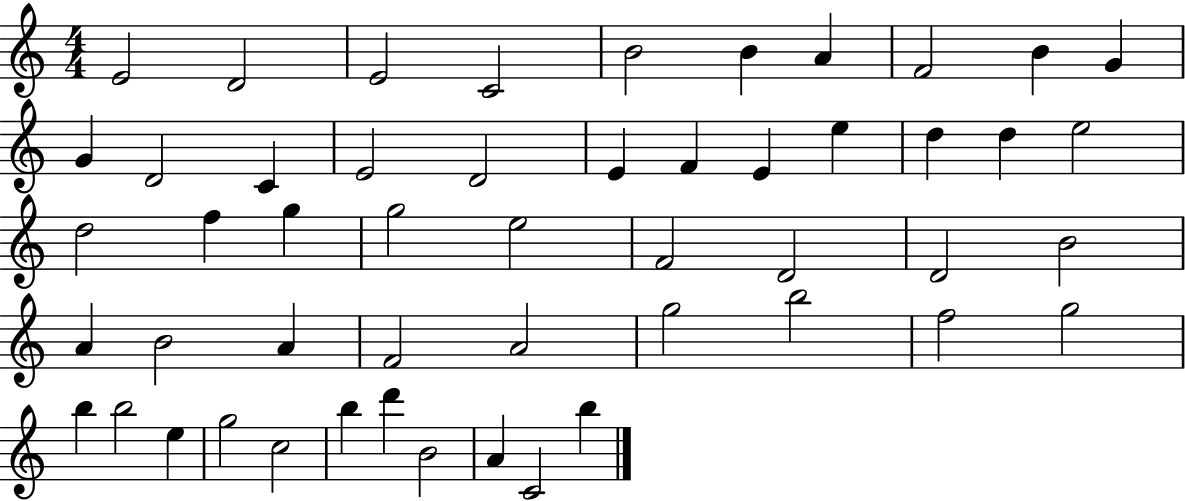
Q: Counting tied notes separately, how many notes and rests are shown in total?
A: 51